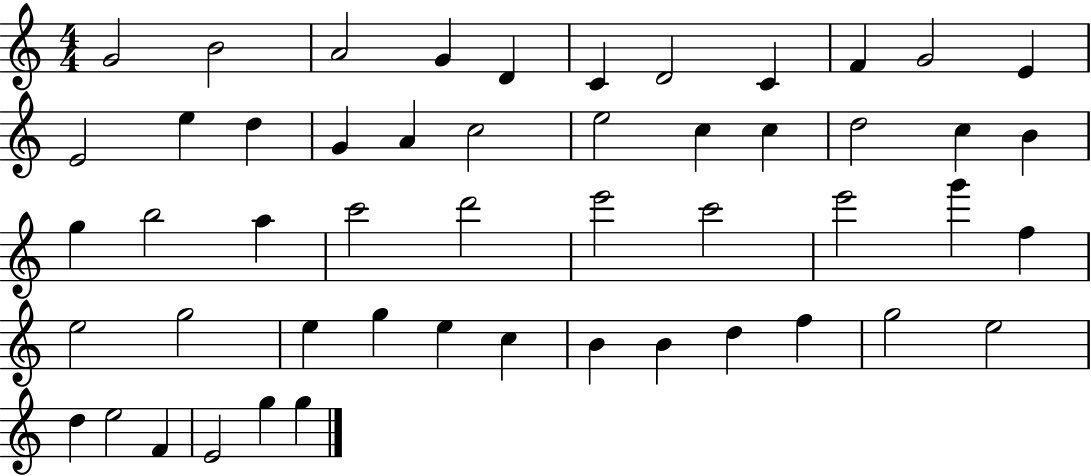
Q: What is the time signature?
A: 4/4